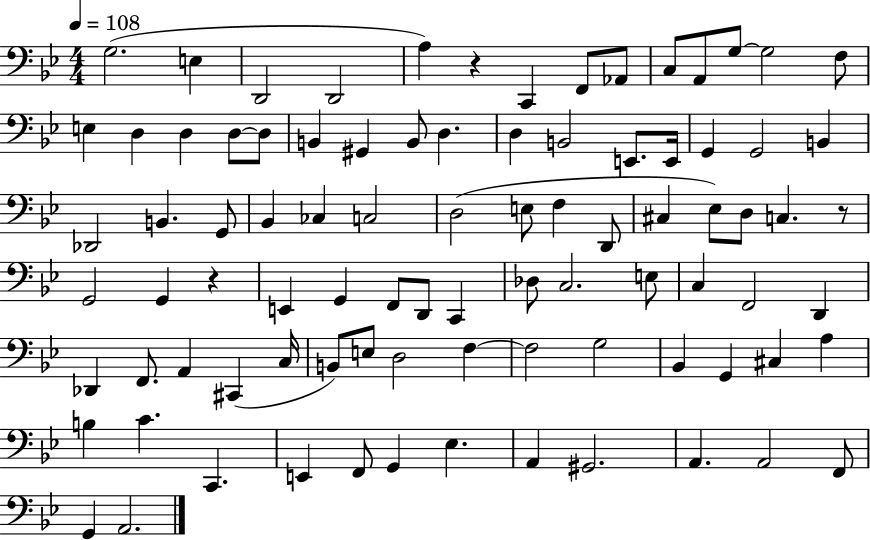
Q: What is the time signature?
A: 4/4